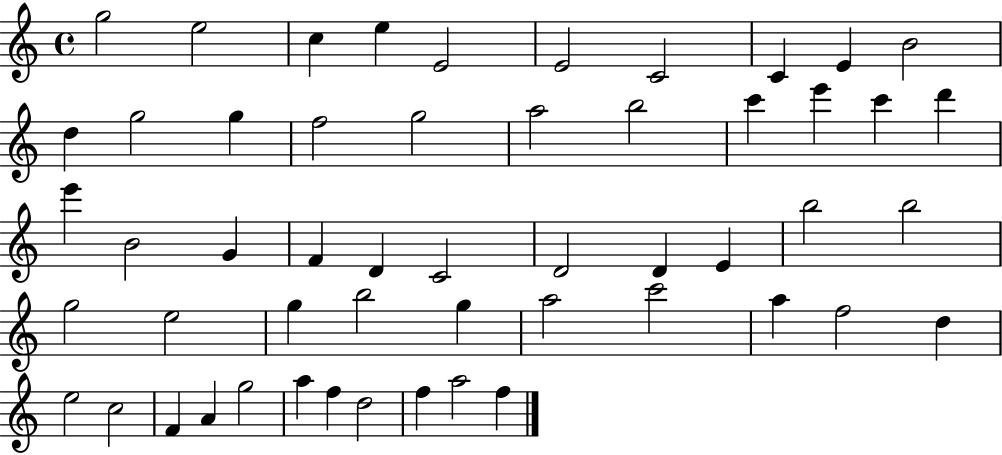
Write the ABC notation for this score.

X:1
T:
M:C
L:1/8
K:C
g4 e4 | c2 e2 E4 | E4 C4 | C2 E2 B4 |
d2 g4 g2 | f4 g4 | a4 b4 | c'2 e'2 c'2 d'2 |
e'2 B4 G2 | F2 D2 C4 | D4 D2 E2 | b4 b4 |
g4 e4 | g2 b4 g2 | a4 c'4 | a2 f4 d2 |
e4 c4 | F2 A2 g4 | a2 f2 d4 | f2 a4 f2 |]